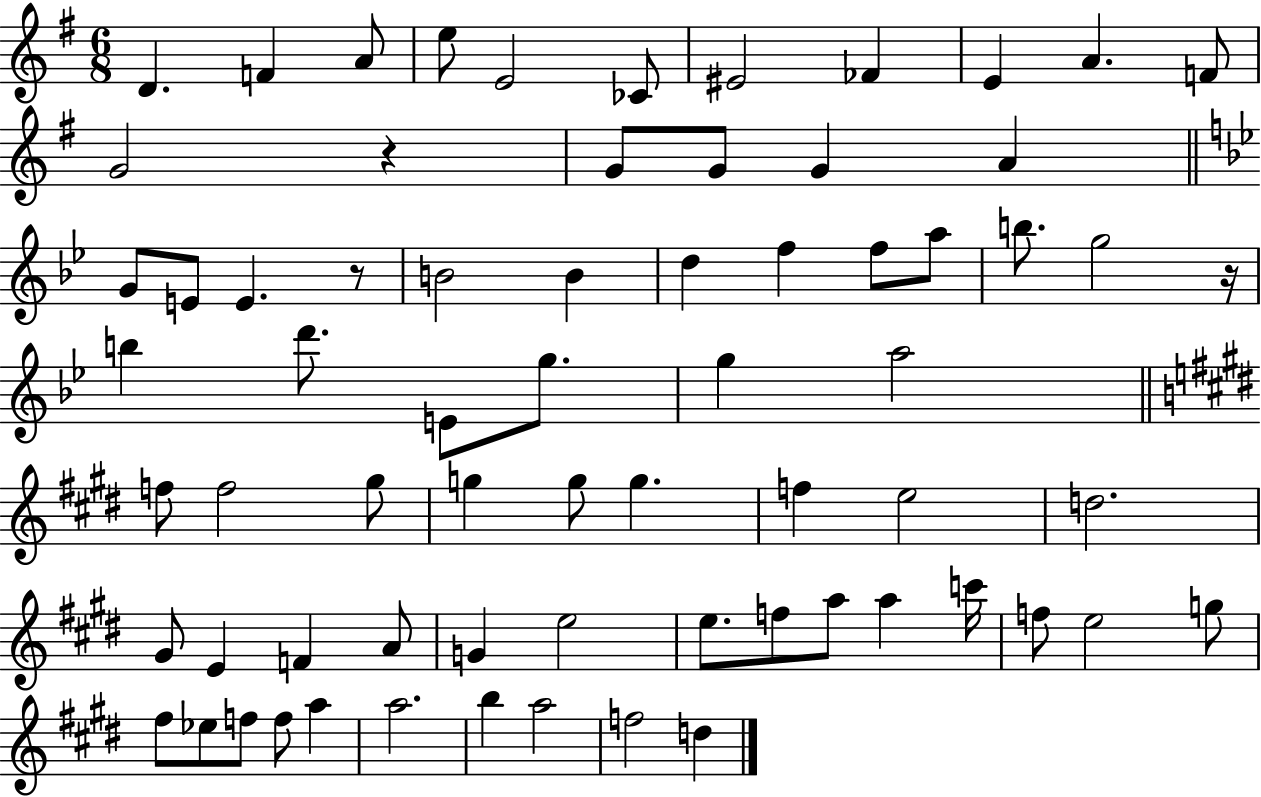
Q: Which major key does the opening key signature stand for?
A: G major